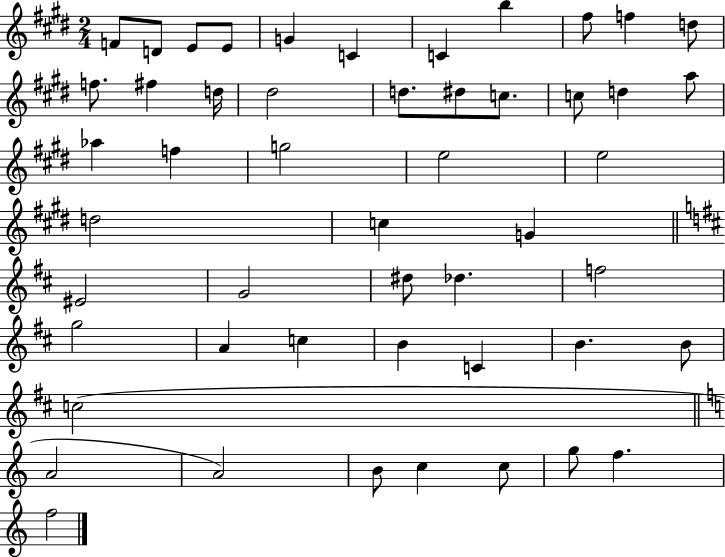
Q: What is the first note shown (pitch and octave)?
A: F4